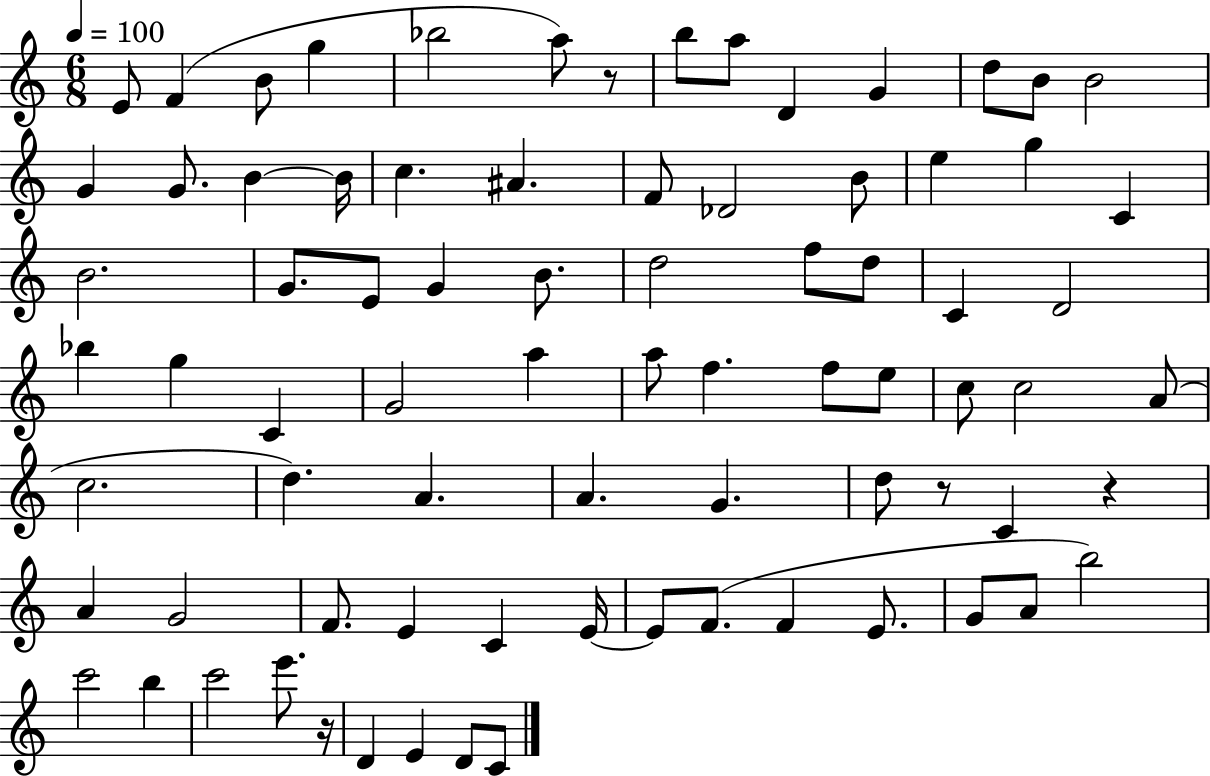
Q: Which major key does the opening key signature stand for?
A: C major